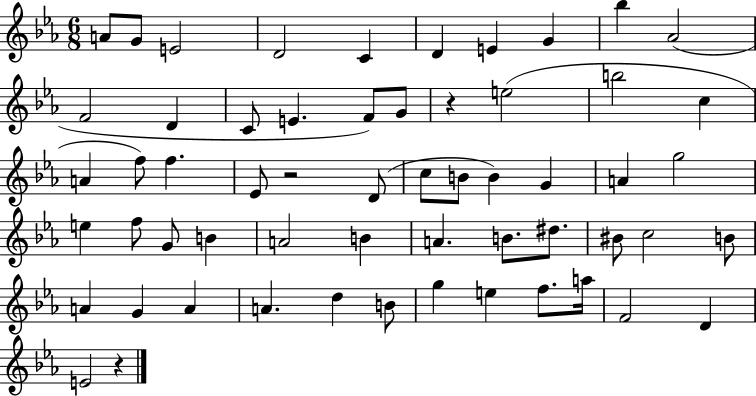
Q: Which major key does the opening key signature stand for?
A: Eb major